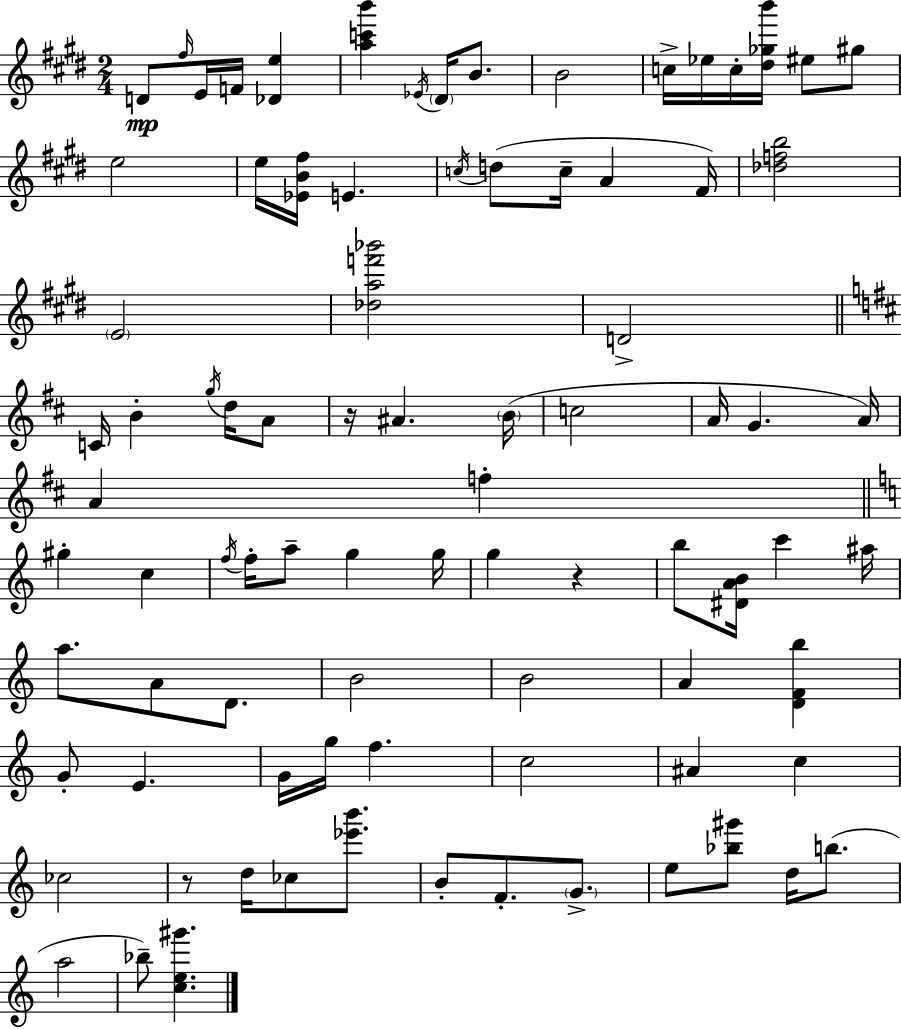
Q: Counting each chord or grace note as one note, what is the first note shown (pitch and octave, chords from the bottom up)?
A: D4